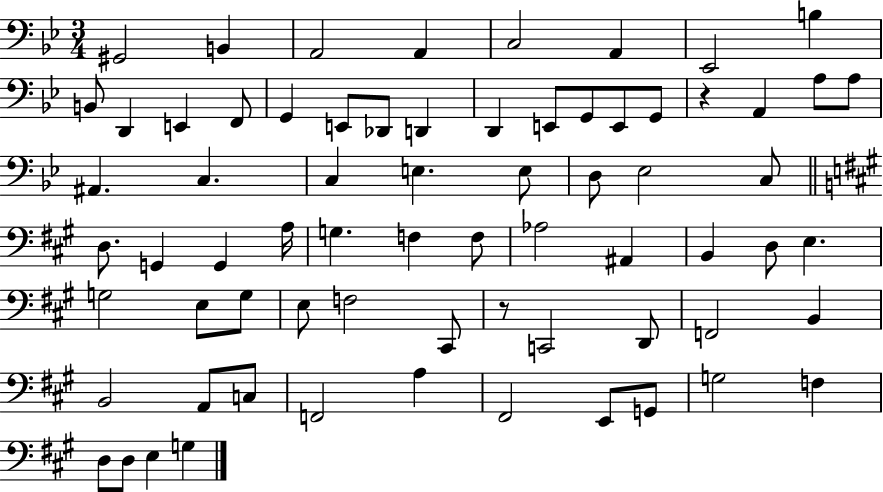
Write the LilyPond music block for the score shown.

{
  \clef bass
  \numericTimeSignature
  \time 3/4
  \key bes \major
  gis,2 b,4 | a,2 a,4 | c2 a,4 | ees,2 b4 | \break b,8 d,4 e,4 f,8 | g,4 e,8 des,8 d,4 | d,4 e,8 g,8 e,8 g,8 | r4 a,4 a8 a8 | \break ais,4. c4. | c4 e4. e8 | d8 ees2 c8 | \bar "||" \break \key a \major d8. g,4 g,4 a16 | g4. f4 f8 | aes2 ais,4 | b,4 d8 e4. | \break g2 e8 g8 | e8 f2 cis,8 | r8 c,2 d,8 | f,2 b,4 | \break b,2 a,8 c8 | f,2 a4 | fis,2 e,8 g,8 | g2 f4 | \break d8 d8 e4 g4 | \bar "|."
}